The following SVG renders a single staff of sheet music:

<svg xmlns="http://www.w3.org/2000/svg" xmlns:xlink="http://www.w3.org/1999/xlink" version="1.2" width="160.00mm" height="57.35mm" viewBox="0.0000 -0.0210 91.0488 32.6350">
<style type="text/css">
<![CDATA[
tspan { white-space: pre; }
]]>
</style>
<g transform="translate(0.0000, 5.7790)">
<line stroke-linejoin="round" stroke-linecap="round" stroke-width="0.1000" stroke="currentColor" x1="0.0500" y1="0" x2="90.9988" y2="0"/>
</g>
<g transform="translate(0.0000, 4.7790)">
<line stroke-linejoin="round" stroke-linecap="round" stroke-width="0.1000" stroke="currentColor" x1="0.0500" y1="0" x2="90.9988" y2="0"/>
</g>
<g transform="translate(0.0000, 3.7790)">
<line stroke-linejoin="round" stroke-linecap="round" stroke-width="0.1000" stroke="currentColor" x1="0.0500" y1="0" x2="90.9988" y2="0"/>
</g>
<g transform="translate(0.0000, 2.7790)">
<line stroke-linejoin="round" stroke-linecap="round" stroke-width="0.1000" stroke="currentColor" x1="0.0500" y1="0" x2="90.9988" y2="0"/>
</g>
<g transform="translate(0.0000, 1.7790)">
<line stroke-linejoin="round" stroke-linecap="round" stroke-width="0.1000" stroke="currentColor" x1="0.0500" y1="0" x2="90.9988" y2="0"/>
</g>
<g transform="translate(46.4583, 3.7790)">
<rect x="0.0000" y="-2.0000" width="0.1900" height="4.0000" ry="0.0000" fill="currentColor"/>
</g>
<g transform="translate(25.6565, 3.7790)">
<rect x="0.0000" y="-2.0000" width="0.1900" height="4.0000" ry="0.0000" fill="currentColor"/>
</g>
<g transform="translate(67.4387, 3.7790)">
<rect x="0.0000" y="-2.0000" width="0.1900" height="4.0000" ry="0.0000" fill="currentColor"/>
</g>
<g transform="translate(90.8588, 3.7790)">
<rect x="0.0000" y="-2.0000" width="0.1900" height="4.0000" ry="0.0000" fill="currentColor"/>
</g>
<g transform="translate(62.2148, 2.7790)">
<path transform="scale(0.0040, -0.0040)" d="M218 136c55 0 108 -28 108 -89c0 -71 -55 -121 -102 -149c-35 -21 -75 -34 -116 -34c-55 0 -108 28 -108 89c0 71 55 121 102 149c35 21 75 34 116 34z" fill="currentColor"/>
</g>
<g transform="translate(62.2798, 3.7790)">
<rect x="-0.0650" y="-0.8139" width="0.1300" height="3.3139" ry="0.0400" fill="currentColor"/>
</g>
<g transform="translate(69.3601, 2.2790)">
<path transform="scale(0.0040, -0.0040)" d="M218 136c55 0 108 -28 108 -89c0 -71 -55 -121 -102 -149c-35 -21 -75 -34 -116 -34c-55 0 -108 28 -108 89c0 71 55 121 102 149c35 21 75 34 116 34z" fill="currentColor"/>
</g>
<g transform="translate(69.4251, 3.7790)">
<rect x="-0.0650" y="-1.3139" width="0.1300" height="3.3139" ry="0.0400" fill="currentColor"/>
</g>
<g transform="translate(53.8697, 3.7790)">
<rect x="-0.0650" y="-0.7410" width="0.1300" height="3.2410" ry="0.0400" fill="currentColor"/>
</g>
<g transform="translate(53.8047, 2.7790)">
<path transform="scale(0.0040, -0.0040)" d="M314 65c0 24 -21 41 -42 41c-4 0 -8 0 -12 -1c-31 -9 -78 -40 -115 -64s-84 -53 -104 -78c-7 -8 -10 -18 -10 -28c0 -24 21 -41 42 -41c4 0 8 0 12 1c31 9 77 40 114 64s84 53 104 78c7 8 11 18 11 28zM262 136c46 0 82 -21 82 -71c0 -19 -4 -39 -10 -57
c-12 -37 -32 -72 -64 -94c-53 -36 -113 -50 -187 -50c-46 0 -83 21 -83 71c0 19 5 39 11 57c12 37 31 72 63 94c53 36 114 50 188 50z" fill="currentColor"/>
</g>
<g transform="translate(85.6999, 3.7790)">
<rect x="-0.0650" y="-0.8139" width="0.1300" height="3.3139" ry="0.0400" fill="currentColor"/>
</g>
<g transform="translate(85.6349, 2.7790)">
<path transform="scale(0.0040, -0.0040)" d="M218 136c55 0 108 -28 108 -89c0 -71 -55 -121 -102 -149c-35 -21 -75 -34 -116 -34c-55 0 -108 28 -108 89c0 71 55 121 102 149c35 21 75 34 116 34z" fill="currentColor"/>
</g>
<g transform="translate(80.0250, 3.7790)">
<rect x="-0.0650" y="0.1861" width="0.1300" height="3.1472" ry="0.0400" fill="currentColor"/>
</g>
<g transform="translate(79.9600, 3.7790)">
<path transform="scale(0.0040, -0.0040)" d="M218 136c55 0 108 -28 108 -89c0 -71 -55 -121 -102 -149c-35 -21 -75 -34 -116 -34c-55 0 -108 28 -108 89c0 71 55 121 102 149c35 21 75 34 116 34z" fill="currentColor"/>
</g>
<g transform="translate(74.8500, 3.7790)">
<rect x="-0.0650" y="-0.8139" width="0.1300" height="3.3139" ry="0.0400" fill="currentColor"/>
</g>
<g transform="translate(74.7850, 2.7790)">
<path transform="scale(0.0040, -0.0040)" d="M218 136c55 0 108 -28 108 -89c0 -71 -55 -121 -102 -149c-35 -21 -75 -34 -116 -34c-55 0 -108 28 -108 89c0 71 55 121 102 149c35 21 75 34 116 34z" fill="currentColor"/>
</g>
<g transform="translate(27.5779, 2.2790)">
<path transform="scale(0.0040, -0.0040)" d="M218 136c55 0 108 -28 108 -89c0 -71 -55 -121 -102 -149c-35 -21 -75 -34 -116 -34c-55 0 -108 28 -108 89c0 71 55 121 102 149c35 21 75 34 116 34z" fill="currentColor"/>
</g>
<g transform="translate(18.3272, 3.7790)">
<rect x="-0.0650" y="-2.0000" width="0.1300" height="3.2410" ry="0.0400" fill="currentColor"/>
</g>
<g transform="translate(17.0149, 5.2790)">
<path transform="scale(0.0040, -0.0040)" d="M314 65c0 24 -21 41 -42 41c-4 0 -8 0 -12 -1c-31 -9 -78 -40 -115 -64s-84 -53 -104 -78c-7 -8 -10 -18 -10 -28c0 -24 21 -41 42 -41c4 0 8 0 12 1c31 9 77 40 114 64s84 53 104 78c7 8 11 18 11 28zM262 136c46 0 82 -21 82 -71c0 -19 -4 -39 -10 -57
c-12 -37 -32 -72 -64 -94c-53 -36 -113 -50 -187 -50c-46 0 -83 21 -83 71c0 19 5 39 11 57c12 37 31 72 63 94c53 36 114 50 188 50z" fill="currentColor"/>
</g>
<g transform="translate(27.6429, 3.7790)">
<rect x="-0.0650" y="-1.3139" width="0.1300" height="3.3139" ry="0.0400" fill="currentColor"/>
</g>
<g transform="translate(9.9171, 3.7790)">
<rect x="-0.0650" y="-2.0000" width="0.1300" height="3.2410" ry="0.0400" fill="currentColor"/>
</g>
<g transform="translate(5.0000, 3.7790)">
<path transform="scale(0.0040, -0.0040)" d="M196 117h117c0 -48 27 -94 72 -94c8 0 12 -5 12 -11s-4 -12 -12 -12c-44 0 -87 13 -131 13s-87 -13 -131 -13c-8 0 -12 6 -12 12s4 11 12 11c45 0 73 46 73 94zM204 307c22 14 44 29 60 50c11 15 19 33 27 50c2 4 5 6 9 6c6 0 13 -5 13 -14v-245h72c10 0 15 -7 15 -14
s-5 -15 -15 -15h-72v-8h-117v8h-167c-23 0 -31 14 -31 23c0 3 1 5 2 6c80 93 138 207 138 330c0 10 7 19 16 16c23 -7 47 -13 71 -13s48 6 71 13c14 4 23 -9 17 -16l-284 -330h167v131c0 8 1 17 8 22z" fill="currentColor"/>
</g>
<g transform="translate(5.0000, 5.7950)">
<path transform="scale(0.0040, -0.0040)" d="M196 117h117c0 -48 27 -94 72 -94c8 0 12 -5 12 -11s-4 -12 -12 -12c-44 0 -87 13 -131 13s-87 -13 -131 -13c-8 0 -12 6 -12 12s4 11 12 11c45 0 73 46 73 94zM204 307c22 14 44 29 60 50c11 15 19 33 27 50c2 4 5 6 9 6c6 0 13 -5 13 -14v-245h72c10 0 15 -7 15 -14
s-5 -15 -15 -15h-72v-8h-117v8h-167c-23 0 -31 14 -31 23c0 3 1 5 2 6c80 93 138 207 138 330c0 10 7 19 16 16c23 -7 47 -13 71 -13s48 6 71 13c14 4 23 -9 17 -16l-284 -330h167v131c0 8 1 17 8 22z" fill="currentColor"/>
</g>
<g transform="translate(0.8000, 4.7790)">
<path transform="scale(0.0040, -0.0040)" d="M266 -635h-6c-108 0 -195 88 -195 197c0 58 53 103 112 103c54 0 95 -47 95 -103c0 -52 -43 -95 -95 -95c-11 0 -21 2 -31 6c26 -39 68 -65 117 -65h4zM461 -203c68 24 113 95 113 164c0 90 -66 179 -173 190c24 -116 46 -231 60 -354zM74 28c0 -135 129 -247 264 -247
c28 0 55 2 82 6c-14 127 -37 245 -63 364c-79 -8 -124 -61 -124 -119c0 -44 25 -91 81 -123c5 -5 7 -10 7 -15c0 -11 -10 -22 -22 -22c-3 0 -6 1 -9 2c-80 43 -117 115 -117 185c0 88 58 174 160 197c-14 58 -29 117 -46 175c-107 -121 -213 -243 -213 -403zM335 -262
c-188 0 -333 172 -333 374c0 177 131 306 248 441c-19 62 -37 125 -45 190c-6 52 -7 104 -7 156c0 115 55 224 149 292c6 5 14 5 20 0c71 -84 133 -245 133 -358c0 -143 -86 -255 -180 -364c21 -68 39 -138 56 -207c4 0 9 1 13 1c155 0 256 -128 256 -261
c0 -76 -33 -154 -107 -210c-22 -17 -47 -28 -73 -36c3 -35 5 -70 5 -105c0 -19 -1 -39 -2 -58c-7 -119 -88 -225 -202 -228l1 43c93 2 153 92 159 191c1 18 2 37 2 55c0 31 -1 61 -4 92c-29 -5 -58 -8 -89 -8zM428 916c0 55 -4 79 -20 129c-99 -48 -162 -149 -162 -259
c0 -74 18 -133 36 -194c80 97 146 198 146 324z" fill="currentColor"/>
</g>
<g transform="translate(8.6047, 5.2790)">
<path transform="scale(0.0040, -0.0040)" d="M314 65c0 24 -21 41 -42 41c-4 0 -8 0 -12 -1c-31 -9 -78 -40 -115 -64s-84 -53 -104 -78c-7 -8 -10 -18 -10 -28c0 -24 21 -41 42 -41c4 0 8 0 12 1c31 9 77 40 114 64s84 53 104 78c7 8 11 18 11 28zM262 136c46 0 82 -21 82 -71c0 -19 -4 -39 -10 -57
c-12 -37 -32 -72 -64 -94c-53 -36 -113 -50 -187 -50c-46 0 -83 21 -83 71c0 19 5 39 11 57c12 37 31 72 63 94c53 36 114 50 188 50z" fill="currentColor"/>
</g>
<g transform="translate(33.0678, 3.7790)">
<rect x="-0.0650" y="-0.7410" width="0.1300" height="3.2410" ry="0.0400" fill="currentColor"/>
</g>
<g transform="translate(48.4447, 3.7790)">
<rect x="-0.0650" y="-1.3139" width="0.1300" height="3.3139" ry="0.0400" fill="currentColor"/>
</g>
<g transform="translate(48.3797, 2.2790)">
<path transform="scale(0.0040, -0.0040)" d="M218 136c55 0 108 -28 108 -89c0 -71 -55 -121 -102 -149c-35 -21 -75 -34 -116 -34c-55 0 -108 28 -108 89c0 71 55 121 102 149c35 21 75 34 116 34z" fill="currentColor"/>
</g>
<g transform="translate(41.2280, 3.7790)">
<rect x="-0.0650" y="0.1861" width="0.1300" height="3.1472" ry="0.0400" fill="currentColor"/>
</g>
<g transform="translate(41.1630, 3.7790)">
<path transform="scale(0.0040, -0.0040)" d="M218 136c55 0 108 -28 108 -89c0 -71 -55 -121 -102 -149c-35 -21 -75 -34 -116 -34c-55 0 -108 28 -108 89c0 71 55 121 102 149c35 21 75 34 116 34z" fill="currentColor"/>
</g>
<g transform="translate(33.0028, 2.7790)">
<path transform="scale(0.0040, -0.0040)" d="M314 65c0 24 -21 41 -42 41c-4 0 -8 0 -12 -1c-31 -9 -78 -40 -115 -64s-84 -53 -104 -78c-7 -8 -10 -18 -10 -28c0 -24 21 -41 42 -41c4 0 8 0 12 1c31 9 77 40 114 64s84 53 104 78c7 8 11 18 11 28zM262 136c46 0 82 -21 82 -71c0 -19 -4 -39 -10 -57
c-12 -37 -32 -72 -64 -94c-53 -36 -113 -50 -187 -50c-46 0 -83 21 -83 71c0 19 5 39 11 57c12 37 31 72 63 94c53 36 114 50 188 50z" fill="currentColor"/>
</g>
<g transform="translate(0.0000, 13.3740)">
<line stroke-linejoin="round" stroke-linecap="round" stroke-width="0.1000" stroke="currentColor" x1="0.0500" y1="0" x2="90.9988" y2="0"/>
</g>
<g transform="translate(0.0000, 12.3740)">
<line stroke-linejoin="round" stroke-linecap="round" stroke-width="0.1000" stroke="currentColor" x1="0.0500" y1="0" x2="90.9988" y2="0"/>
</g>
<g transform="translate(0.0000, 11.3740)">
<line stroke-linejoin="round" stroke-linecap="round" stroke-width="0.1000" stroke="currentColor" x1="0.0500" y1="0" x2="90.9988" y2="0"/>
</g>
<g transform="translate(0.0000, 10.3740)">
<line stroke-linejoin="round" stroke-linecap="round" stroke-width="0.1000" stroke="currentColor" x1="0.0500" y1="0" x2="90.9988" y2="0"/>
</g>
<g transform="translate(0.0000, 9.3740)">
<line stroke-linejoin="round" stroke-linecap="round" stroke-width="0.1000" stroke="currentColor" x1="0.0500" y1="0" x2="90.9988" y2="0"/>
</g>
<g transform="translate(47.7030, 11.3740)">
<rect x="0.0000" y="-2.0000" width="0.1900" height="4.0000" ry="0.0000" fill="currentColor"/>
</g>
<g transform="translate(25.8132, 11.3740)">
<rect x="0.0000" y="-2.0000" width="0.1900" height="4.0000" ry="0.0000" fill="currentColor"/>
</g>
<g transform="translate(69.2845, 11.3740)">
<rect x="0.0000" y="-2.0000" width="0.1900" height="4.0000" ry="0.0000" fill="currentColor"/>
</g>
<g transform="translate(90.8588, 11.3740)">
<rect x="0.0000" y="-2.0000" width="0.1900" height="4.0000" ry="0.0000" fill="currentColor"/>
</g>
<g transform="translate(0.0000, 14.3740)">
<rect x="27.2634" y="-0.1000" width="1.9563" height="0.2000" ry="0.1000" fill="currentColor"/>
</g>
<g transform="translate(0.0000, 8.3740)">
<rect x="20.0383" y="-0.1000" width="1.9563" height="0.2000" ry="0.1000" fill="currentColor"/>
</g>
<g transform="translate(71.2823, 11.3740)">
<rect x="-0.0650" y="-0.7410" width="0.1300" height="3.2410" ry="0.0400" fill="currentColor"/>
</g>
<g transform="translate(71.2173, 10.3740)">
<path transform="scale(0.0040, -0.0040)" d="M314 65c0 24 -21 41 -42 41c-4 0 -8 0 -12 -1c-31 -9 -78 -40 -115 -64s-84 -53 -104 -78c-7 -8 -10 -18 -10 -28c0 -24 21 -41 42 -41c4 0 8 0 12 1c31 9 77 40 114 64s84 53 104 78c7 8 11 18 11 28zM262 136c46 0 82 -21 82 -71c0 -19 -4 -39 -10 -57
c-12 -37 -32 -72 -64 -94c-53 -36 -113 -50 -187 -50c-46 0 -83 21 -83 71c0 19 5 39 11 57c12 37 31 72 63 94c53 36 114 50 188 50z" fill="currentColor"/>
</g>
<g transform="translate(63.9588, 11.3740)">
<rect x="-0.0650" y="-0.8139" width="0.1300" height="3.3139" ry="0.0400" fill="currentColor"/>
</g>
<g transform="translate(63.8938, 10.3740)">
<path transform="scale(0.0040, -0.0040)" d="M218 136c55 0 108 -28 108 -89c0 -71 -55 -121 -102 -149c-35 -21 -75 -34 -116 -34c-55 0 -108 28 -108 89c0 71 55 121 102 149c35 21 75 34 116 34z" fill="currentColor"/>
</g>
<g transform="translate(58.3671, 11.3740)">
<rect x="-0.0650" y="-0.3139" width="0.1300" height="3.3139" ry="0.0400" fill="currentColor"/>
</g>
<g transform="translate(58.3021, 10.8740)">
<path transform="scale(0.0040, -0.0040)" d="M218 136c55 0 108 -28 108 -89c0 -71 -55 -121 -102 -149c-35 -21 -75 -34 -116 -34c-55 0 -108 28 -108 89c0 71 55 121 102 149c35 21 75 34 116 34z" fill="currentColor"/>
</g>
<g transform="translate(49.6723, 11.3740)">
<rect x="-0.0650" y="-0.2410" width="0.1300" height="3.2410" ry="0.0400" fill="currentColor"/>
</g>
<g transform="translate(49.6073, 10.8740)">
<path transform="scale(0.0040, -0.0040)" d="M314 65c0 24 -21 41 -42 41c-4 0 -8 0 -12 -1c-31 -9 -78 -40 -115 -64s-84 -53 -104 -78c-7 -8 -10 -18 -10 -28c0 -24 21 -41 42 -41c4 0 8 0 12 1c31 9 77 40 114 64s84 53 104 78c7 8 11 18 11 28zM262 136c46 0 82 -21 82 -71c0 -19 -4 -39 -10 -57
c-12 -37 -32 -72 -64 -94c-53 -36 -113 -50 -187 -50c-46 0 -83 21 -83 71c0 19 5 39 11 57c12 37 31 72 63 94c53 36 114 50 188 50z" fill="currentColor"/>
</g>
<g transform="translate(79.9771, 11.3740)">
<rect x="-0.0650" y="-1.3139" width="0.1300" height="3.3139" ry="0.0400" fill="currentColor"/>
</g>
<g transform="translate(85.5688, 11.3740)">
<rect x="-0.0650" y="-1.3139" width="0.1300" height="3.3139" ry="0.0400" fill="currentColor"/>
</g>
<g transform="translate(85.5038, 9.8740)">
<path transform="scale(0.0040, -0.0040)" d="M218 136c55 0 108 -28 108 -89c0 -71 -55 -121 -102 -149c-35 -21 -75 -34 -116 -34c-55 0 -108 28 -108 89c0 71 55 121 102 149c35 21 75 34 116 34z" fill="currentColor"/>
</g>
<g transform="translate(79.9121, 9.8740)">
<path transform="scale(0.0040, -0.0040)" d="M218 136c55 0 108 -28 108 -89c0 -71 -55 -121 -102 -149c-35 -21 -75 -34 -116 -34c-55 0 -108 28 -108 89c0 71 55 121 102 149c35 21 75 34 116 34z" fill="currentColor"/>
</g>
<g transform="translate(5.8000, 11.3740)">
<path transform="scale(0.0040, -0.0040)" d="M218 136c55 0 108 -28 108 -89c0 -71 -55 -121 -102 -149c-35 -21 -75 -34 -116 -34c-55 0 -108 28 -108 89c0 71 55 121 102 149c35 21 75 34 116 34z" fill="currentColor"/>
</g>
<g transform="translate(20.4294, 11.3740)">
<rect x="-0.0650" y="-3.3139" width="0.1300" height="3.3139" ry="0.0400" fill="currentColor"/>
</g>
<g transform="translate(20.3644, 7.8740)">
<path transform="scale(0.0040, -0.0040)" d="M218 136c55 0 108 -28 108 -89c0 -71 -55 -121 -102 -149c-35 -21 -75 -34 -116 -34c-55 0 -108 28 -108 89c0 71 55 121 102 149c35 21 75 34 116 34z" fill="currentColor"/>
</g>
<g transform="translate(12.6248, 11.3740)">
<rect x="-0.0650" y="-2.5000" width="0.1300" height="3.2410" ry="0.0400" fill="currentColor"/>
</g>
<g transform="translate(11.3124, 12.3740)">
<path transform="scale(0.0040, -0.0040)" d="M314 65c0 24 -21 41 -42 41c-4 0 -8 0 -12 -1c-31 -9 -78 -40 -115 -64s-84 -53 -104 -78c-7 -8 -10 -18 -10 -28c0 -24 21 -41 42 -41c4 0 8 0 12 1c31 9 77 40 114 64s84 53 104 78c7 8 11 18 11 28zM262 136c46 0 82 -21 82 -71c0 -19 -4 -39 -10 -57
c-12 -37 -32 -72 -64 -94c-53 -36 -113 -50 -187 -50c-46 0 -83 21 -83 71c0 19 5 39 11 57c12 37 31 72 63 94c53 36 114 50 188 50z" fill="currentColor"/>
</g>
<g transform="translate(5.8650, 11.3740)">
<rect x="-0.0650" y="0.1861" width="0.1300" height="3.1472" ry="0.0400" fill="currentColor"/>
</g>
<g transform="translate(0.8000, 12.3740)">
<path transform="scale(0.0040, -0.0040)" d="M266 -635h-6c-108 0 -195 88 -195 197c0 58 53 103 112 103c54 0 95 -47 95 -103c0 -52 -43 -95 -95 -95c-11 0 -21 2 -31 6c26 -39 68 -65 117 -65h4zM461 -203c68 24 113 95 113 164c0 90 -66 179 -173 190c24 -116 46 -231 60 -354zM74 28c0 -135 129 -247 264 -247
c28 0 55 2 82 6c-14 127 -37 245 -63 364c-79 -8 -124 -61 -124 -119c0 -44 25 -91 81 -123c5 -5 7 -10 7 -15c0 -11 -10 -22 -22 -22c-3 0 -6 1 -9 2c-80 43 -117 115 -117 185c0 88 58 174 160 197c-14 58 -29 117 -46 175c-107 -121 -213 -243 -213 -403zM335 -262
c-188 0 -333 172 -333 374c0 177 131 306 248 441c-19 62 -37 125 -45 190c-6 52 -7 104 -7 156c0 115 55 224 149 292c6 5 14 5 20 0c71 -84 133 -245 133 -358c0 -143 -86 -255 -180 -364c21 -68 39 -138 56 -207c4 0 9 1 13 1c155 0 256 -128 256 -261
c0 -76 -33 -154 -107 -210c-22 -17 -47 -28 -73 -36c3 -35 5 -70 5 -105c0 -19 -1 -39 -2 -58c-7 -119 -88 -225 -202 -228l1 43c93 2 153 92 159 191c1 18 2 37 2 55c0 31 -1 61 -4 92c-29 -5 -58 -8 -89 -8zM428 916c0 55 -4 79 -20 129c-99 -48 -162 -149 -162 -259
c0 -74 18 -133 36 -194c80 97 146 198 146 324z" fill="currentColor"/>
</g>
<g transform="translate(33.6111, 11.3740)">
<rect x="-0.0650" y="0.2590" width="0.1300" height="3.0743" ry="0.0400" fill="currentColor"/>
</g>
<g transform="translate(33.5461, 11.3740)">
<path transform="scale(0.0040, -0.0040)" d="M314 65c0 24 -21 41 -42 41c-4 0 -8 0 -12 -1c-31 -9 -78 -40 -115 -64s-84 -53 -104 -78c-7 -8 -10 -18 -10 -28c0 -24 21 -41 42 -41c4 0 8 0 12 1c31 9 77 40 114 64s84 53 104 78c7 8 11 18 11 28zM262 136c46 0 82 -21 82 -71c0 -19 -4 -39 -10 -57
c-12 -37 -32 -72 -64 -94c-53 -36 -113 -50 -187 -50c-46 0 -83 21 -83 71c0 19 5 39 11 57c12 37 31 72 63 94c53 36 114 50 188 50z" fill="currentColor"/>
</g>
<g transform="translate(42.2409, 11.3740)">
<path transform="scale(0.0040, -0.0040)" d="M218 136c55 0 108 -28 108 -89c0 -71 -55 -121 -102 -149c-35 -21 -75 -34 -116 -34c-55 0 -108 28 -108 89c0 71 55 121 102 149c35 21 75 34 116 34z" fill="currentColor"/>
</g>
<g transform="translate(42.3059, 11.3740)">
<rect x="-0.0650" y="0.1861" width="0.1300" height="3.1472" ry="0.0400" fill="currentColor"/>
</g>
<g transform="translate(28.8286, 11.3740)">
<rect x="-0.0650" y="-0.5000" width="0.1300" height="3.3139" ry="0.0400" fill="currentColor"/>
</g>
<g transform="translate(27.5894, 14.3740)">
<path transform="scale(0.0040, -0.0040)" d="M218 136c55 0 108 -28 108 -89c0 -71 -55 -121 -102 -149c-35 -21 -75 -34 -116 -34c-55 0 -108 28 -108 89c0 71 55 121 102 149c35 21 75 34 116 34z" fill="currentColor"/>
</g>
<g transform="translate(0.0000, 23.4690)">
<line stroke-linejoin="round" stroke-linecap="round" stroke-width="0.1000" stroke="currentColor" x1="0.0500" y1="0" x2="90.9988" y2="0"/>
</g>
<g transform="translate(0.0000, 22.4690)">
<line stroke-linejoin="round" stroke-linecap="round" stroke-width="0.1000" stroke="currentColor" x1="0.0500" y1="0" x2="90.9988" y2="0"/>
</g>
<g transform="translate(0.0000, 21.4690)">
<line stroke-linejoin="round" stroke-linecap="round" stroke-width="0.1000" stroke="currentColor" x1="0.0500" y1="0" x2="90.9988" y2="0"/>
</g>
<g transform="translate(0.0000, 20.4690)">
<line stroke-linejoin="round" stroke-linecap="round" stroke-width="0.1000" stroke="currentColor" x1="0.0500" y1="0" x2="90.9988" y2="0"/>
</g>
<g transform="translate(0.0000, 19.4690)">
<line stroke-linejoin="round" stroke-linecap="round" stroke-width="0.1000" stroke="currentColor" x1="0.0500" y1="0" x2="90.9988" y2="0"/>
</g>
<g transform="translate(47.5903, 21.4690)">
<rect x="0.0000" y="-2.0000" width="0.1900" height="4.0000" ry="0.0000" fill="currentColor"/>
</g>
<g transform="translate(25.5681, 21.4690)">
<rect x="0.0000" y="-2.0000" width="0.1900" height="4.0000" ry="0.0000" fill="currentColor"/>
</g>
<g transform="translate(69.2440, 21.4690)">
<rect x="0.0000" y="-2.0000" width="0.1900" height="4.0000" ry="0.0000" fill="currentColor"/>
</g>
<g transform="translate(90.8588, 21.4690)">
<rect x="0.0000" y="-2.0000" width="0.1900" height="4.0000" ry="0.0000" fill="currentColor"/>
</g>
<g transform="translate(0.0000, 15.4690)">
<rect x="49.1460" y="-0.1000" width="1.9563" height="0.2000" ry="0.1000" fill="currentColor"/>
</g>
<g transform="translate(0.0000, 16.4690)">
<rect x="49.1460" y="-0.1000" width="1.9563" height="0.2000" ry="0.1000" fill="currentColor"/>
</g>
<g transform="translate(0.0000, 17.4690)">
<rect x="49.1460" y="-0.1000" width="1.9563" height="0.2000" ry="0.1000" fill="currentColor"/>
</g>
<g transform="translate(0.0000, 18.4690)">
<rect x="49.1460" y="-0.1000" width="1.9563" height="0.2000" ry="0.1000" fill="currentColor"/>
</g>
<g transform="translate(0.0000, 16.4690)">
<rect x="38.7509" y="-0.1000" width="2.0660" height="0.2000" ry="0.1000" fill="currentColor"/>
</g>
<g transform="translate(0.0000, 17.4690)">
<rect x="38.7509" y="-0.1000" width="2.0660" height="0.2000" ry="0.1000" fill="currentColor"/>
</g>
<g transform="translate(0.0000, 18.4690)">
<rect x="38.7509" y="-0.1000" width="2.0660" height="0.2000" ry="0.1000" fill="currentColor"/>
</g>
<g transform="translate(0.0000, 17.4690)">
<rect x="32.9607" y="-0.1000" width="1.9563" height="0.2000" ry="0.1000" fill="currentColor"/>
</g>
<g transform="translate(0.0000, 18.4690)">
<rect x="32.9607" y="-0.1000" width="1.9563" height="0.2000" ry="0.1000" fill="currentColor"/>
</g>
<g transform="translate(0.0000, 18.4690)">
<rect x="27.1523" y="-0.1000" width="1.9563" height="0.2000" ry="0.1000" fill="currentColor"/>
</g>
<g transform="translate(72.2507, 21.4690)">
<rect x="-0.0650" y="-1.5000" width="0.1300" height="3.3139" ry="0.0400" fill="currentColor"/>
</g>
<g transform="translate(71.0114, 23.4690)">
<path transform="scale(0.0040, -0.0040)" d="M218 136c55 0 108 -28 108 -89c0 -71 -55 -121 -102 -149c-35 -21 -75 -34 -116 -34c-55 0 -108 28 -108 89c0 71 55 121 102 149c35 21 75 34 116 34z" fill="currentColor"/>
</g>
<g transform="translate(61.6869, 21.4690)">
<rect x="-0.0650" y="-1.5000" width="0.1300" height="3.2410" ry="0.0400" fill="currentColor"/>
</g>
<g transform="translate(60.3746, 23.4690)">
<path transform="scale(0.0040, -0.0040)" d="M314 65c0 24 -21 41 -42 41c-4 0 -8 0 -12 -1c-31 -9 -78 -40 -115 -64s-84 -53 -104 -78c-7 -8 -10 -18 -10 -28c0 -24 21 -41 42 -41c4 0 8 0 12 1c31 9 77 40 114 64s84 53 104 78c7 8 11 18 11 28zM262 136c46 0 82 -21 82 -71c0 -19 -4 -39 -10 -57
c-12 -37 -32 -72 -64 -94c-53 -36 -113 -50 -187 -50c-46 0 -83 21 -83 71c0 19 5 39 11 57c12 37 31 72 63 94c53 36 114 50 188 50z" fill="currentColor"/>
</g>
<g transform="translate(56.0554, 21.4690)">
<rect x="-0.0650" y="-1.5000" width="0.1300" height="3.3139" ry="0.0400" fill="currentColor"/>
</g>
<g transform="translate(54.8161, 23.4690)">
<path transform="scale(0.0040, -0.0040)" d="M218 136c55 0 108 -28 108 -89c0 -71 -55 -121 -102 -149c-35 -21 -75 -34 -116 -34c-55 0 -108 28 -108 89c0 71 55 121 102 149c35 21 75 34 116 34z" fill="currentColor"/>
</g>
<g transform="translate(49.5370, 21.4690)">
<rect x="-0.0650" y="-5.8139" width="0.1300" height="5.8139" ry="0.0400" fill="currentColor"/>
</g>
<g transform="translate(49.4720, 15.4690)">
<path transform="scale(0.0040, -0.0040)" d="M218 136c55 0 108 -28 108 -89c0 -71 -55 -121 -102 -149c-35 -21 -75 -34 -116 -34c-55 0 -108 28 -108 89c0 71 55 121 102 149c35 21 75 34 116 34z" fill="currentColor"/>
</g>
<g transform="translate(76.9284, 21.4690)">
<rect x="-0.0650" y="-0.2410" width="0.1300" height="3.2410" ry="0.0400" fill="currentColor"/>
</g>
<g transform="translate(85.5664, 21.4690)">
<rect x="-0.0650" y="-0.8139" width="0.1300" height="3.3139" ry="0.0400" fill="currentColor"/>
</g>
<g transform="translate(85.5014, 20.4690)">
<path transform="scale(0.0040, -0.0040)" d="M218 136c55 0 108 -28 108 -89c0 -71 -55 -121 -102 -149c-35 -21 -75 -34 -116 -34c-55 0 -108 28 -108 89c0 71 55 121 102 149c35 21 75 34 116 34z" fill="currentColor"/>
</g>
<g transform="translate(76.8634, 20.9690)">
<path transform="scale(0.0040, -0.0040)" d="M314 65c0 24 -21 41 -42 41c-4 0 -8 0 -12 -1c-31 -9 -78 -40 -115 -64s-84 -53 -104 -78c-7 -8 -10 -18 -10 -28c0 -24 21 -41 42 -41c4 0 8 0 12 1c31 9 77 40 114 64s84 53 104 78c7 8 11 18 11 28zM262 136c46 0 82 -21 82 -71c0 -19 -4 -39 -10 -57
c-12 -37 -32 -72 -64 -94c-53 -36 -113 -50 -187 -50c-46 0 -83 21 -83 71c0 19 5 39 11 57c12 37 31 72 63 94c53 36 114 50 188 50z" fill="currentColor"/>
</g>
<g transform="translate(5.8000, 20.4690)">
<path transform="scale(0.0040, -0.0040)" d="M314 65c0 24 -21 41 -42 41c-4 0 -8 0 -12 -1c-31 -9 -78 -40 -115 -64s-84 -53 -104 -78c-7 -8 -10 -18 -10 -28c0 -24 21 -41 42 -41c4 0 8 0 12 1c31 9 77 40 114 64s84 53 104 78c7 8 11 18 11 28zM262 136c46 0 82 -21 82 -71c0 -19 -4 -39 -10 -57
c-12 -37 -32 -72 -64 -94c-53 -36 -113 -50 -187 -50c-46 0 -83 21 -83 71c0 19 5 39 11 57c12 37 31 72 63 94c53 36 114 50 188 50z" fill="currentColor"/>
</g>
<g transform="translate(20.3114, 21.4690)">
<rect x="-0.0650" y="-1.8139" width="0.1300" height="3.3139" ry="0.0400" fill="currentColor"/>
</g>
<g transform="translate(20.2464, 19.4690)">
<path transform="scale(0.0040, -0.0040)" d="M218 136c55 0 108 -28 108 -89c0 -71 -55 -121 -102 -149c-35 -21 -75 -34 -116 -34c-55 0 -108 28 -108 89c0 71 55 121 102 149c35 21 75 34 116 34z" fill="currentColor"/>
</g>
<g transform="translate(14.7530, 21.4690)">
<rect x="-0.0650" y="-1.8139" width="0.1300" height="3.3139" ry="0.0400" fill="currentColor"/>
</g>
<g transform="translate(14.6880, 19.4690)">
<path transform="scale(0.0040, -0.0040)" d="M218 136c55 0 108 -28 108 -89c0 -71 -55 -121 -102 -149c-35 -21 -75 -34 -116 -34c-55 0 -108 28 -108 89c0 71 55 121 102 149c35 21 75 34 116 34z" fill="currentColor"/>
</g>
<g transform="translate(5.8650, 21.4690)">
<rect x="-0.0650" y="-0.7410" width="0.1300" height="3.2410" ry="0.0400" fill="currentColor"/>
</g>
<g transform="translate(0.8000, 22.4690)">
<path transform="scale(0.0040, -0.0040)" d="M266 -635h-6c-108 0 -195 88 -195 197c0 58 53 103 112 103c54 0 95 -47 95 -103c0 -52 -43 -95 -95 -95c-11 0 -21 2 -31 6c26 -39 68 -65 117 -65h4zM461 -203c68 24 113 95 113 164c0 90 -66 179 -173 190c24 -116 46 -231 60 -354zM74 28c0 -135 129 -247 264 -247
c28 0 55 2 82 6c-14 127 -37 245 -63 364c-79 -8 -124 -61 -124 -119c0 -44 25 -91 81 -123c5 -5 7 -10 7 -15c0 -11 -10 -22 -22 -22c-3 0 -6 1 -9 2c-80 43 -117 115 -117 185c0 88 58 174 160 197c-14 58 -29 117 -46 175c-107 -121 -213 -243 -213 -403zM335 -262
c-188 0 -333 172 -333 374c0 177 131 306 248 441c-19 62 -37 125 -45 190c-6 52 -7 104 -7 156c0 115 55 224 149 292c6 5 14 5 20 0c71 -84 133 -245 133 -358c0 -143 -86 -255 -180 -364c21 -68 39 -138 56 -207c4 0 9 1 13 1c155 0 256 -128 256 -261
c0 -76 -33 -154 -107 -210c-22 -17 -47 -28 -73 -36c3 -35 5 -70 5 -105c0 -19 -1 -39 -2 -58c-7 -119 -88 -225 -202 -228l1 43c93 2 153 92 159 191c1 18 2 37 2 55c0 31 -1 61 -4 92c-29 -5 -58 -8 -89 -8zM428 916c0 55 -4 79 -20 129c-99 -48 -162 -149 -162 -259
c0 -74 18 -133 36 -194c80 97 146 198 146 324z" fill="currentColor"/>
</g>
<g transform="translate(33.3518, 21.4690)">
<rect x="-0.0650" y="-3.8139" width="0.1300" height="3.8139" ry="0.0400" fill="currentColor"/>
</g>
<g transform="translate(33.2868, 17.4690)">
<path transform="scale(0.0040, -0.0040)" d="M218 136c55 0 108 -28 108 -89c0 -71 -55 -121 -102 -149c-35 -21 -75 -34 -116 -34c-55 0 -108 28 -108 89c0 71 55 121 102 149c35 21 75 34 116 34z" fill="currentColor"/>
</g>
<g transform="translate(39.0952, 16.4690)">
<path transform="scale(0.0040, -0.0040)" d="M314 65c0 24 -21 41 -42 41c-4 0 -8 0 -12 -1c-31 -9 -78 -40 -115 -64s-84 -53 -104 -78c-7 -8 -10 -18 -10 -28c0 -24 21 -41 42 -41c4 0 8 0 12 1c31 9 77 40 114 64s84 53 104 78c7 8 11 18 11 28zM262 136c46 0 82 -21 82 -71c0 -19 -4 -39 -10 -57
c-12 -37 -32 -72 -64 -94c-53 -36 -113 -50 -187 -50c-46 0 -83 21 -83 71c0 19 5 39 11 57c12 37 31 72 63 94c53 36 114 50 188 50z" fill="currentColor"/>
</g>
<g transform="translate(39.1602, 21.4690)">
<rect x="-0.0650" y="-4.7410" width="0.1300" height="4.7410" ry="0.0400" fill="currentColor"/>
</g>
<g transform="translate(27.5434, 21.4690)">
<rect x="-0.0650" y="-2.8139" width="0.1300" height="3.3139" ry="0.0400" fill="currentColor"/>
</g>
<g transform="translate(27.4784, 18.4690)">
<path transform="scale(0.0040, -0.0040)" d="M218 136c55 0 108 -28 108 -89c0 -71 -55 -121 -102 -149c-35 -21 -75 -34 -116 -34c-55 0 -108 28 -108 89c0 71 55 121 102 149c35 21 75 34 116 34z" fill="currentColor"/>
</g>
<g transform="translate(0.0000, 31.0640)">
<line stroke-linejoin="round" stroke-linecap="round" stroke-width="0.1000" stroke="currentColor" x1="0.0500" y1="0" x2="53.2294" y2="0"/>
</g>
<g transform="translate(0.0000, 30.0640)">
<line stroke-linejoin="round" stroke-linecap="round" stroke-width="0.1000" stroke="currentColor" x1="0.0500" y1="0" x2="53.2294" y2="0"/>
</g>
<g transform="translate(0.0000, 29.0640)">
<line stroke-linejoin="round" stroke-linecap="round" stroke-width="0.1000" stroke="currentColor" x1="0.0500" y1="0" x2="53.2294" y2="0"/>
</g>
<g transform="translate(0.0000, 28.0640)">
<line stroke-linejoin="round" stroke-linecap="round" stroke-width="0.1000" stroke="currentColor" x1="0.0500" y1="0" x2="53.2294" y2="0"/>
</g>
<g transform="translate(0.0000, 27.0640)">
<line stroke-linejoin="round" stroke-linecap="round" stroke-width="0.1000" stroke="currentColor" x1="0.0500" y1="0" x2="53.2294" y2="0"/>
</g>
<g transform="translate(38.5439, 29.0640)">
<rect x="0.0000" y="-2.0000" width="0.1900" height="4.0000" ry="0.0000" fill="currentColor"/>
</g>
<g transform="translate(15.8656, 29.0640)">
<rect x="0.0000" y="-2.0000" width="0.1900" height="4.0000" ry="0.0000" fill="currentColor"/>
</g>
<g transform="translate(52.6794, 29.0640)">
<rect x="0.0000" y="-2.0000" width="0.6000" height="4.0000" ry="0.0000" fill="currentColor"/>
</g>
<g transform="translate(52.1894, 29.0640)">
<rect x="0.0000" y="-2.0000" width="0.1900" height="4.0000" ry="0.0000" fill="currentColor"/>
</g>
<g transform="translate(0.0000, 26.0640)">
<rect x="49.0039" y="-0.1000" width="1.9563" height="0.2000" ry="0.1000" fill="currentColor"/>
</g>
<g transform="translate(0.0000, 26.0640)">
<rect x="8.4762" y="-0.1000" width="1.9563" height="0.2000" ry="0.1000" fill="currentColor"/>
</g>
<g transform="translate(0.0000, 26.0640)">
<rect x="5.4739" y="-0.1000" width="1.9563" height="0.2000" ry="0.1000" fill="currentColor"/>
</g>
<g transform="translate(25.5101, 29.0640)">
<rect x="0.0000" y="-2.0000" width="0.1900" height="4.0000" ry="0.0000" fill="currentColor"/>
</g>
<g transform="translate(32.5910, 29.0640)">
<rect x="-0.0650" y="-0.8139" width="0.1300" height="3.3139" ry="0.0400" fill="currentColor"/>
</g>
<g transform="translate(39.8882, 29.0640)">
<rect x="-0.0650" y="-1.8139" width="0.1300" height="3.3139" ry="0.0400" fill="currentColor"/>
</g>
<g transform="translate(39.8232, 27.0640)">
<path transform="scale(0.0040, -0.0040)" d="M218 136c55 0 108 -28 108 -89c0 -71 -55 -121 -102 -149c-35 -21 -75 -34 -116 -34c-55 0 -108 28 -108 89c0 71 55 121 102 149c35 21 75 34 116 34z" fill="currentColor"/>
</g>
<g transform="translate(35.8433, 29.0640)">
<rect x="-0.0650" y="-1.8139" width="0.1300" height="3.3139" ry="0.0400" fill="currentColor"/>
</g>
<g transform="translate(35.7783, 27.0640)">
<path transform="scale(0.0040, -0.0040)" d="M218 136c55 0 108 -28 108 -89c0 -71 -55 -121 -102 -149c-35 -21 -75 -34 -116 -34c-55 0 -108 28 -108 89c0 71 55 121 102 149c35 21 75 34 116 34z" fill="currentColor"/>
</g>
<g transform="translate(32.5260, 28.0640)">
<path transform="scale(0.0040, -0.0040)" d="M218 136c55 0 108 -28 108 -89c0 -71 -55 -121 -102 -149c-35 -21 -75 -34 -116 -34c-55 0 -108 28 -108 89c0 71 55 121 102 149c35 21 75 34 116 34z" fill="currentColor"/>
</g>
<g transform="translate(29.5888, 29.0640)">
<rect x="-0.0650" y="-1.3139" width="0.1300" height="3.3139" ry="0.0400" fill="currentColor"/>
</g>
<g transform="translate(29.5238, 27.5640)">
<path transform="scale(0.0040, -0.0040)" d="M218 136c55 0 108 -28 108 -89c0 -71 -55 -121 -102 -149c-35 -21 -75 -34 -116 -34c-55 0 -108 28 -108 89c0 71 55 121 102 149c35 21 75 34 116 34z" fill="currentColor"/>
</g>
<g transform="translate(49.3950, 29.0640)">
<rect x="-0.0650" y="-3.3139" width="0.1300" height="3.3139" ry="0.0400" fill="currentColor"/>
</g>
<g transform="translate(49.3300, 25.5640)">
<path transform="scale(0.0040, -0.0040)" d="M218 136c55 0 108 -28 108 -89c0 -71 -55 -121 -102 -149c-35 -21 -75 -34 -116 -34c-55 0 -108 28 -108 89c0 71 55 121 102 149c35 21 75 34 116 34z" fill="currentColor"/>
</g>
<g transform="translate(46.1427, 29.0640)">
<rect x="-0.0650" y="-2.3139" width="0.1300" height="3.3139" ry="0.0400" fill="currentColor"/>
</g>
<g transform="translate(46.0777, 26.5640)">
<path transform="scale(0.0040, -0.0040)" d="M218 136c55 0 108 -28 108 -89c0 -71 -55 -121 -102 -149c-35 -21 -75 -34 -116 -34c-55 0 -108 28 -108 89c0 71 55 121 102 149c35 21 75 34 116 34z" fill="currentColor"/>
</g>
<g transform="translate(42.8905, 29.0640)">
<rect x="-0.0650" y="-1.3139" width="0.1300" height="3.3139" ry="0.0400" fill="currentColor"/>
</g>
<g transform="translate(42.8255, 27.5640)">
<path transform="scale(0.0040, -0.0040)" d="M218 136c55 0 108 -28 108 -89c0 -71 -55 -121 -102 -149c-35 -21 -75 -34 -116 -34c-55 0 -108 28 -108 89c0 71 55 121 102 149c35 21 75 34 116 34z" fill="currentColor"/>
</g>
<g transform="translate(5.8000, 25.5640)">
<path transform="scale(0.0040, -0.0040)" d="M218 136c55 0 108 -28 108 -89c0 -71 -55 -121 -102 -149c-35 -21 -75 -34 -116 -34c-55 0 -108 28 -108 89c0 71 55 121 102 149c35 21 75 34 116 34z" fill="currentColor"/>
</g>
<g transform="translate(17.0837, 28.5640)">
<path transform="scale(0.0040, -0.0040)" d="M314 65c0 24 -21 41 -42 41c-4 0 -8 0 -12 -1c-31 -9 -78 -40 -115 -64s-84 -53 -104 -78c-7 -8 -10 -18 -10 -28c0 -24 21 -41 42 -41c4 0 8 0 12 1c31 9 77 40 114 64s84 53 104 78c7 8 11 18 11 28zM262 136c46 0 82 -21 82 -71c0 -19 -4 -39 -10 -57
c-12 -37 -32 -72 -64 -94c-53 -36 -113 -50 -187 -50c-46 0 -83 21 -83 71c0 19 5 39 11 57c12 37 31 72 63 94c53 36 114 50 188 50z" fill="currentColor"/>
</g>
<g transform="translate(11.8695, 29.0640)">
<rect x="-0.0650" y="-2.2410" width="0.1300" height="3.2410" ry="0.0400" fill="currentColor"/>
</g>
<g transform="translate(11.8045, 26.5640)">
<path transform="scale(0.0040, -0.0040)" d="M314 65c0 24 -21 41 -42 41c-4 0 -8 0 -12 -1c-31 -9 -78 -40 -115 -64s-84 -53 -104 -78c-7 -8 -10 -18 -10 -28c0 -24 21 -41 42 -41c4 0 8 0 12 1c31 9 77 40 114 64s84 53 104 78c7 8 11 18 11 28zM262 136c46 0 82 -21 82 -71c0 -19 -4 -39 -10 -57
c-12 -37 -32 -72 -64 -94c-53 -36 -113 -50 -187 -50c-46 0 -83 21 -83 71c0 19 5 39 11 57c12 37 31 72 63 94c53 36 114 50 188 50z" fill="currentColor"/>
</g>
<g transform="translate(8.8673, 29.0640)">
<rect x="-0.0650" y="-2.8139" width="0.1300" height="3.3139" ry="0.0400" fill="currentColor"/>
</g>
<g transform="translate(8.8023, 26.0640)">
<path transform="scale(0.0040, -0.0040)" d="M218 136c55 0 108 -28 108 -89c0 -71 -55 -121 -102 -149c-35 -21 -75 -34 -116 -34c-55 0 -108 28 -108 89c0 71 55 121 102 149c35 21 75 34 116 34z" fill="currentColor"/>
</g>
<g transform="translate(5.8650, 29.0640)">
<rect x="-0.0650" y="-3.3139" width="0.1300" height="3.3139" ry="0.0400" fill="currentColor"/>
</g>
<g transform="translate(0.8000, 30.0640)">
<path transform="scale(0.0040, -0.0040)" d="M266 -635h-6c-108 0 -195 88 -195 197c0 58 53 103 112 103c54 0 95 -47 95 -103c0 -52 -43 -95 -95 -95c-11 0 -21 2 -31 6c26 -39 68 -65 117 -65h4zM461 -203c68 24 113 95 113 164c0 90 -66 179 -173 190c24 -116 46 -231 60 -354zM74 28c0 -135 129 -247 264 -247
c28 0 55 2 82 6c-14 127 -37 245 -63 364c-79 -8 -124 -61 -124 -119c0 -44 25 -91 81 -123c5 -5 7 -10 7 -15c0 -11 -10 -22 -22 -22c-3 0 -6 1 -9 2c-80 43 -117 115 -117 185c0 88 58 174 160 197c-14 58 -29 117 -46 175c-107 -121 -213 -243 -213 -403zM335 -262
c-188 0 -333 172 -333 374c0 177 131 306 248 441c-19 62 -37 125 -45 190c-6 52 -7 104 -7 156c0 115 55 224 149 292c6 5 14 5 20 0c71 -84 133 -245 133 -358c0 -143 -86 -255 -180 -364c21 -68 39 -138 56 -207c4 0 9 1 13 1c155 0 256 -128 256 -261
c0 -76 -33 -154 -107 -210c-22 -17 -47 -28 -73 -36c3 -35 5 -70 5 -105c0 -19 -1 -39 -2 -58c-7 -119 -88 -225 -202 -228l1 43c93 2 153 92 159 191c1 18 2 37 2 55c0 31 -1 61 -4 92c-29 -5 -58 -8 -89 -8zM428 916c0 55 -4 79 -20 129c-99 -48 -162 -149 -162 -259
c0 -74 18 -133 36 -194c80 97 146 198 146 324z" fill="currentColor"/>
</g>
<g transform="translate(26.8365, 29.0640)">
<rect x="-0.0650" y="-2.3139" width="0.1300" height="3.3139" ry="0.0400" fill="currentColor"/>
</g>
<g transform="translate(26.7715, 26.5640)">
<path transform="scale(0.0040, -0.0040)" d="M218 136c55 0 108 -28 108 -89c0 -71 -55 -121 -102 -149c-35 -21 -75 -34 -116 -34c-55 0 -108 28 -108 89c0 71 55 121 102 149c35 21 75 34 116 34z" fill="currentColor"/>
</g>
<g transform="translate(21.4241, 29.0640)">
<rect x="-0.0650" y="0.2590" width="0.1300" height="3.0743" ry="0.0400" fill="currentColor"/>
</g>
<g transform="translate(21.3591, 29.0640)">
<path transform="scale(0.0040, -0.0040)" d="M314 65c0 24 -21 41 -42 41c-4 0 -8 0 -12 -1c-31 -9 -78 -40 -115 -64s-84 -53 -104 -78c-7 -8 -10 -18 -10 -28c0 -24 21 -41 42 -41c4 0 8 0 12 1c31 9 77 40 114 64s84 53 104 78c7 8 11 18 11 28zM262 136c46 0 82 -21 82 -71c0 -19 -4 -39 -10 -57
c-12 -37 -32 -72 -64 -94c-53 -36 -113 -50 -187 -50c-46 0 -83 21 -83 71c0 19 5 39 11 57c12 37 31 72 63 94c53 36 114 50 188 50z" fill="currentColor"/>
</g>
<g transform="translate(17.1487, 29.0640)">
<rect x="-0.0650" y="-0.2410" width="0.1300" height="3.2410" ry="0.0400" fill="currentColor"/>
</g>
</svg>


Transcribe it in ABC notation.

X:1
T:
M:4/4
L:1/8
K:C
F4 F4 | e2 d4 B2 | e2 d4 d2 | e2 d2 B2 d2 |
B2 G4 b2 | C2 B4 B2 | c4 c2 d2 | d4 e2 e2 |
d4 f2 f2 | a2 c'2 e'4 | g'2 E2 E4 | E2 c4 d2 |
b2 a2 g4 | c4 B4 | g2 e2 d2 f2 | f2 e2 g2 b2 |]